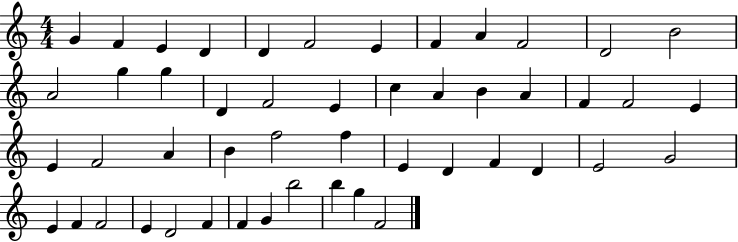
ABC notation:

X:1
T:
M:4/4
L:1/8
K:C
G2 F2 E2 D2 | D2 F4 E2 | F2 A2 F4 | D4 B4 |
A4 g2 g2 | D2 F4 E2 | c2 A2 B2 A2 | F2 F4 E2 |
E2 F4 A2 | B2 f4 f2 | E2 D2 F2 D2 | E4 G4 |
E2 F2 F4 | E2 D4 F2 | F2 G2 b4 | b2 g2 F4 |]